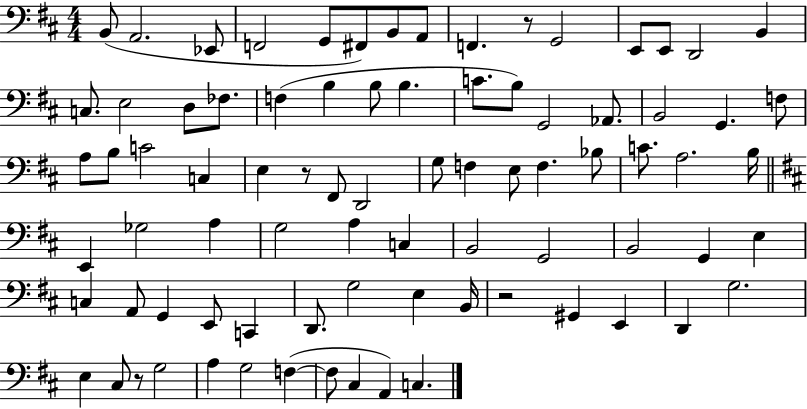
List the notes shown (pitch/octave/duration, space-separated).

B2/e A2/h. Eb2/e F2/h G2/e F#2/e B2/e A2/e F2/q. R/e G2/h E2/e E2/e D2/h B2/q C3/e. E3/h D3/e Fb3/e. F3/q B3/q B3/e B3/q. C4/e. B3/e G2/h Ab2/e. B2/h G2/q. F3/e A3/e B3/e C4/h C3/q E3/q R/e F#2/e D2/h G3/e F3/q E3/e F3/q. Bb3/e C4/e. A3/h. B3/s E2/q Gb3/h A3/q G3/h A3/q C3/q B2/h G2/h B2/h G2/q E3/q C3/q A2/e G2/q E2/e C2/q D2/e. G3/h E3/q B2/s R/h G#2/q E2/q D2/q G3/h. E3/q C#3/e R/e G3/h A3/q G3/h F3/q F3/e C#3/q A2/q C3/q.